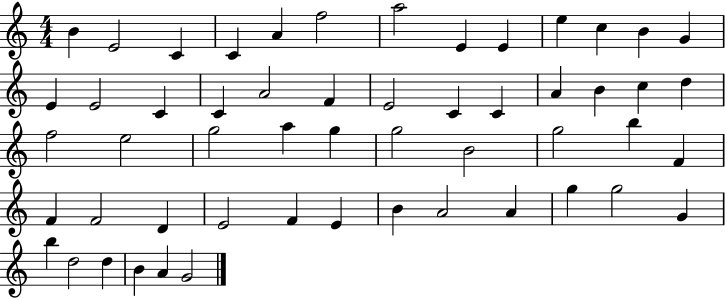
B4/q E4/h C4/q C4/q A4/q F5/h A5/h E4/q E4/q E5/q C5/q B4/q G4/q E4/q E4/h C4/q C4/q A4/h F4/q E4/h C4/q C4/q A4/q B4/q C5/q D5/q F5/h E5/h G5/h A5/q G5/q G5/h B4/h G5/h B5/q F4/q F4/q F4/h D4/q E4/h F4/q E4/q B4/q A4/h A4/q G5/q G5/h G4/q B5/q D5/h D5/q B4/q A4/q G4/h